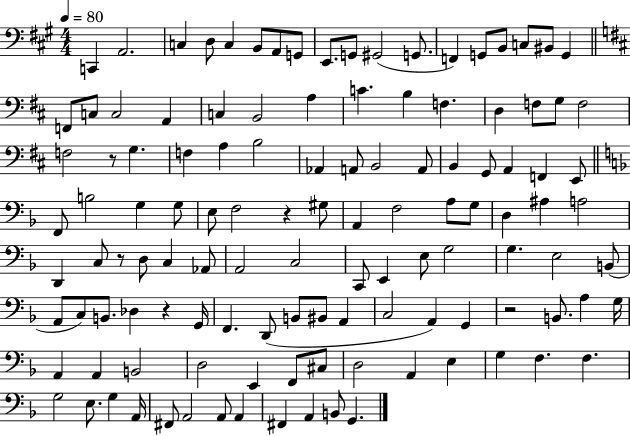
X:1
T:
M:4/4
L:1/8
Q:1/4=80
K:A clef=bass
=C,,2 A,,6 | =C,2 D, =C,2 B,, A,, =G,, | E,,3/2 =G,, (^G,,4 =G,,3/2 | =F,,2) =G,, B,, =C, ^B,, =G,,2 ||
K:D clef=bass
=F,, =C, =C,4 A,,2 | =C,2 B,,4 A,2 | =C3 B,2 =F,3 | D,2 =F, G, =F,4 |
=F,4 z G,3 | =F,2 A,2 B,4 | _A,,2 =A,, B,,4 =A,, | B,,2 G,, A,,2 =F,,2 E,, ||
K:F clef=bass
F,, =B,4 G,2 G, | E, F,4 z2 ^G, | A,,2 F,4 A, G, | D,2 ^A,2 =A,4 |
D,,2 C, z D, C,2 _A,, | A,,4 C,4 | C,, E,,2 E, G,4 | G,3 E,4 (=B,, |
A,, C,) =B,,3/2 _D,2 z2 G,,/2 | F,,3 (D,, =B,, ^B,, A,,2 | C,4 A,,2) G,,2 | z4 =B,,3/2 A,2 G,/2 |
A,,2 A,,2 =B,,4 | D,4 E,,2 F,, ^C, | D,4 A,,2 E,2 | G,2 F,3 F,3 |
G,4 E,3/2 G,2 A,,/2 | ^F,, A,,4 A,, A,,2 | ^F,,2 A,,2 =B,, G,,3 |]